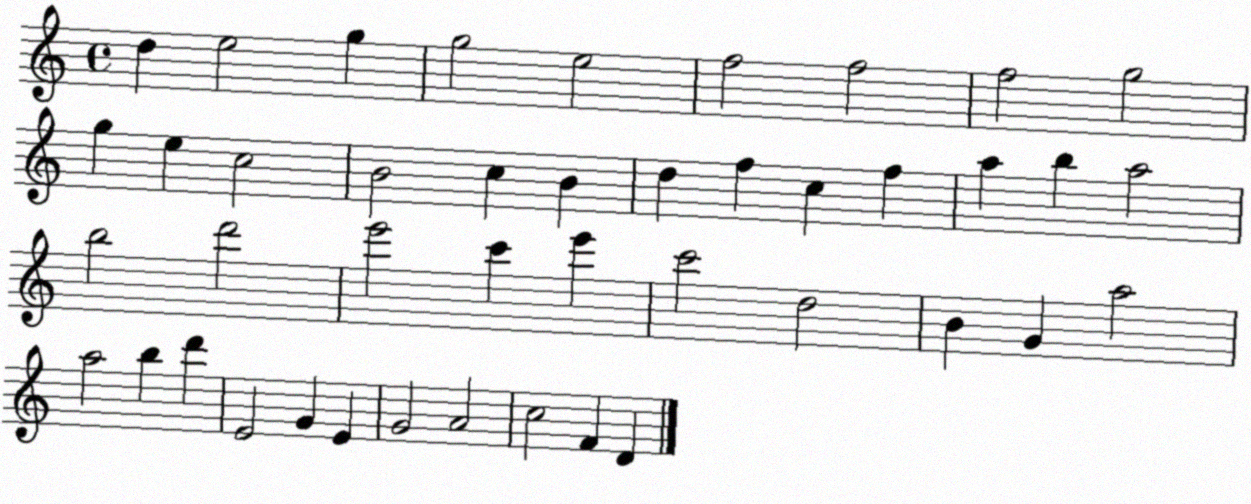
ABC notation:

X:1
T:
M:C
L:1/8
K:C
d2 e4 g2 | g4 e4 | f4 f4 | f4 g4 |
g2 e2 c4 | B4 c2 B2 | d2 f2 c2 f2 | a2 b2 a4 |
b4 d'4 | e'4 c'2 e'2 | c'4 d4 | B2 G2 a4 |
a4 b2 d'2 | E4 G2 E2 | G4 A4 | c4 F2 D2 |]